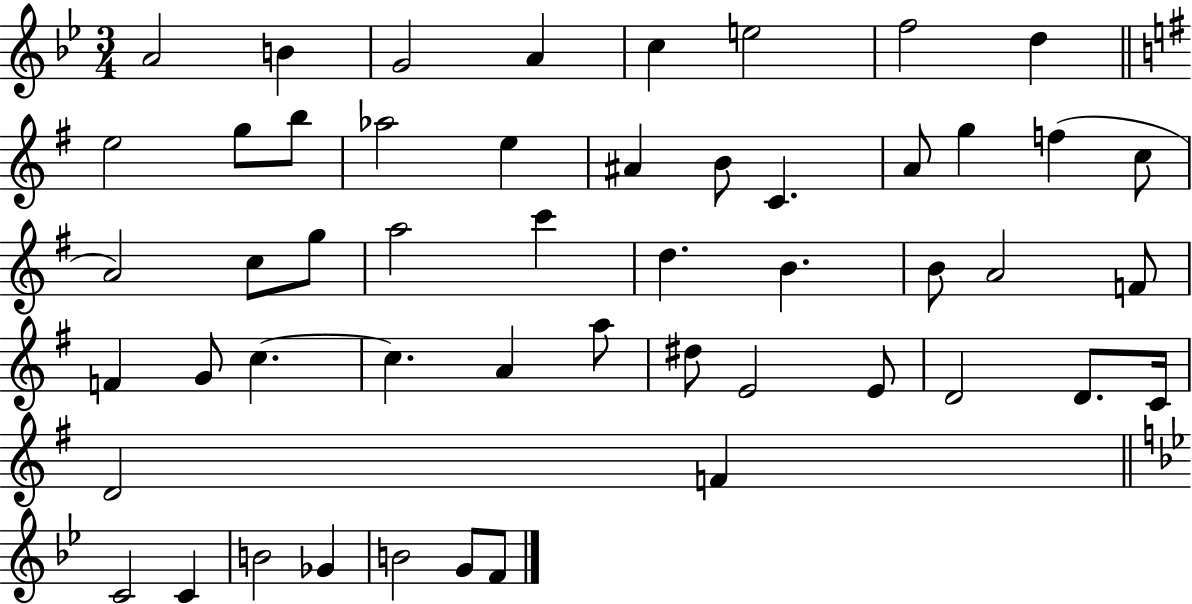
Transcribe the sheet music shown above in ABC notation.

X:1
T:
M:3/4
L:1/8
K:Bb
A4 =B2 | G4 A2 | c2 =e4 | f4 d2 ||
K:G
e4 g b | _a4 e2 | ^A2 B C3 | A g2 (=f2 c |
A4) c g | a4 c'2 | d3 B3 | B A4 =F |
=F2 G c3- | c3 A2 a | ^d E4 E | D4 D3/2 C/2 |
D4 =F2 ||
K:Bb
C4 C2 | =B4 _G2 | =B4 G F |]